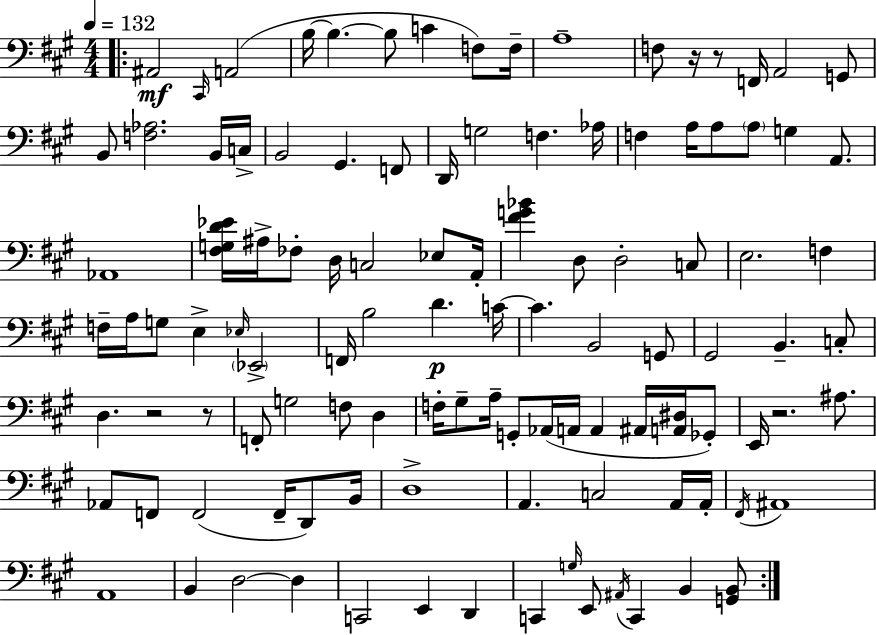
{
  \clef bass
  \numericTimeSignature
  \time 4/4
  \key a \major
  \tempo 4 = 132
  \repeat volta 2 { \bar ".|:" ais,2\mf \grace { cis,16 } a,2( | b16~ b4.~ b8 c'4 f8) f16-- | a1-- | f8 r16 r8 f,16 a,2 g,8 | \break b,8 <f aes>2. b,16 c16-> | b,2 gis,4. f,8 | d,16 g2 f4. aes16 | f4 a16 a8 \parenthesize a8 g4 a,8. | \break aes,1 | <fis g d' ees'>16 ais16-> fes8-. d16 c2 ees8 a,16-. | <fis' g' bes'>4 d8 d2-. c8 | e2. f4 | \break f16-- a16 g8 e4-> \grace { ees16 } \parenthesize ees,2-> | f,16 b2 d'4.\p c'16~ | c'4. b,2 g,8 | gis,2 b,4.-- c8-. | \break d4. r2 r8 | f,8-. g2 f8 d4 | f16-. gis8-- a16-- g,8-. aes,16( a,16 a,4 ais,16 <a, dis>16 ges,8-.) | e,16 r2. ais8. | \break aes,8 f,8 f,2( f,16-- d,8) b,16 | d1-> | a,4. c2 a,16 a,16-. | \acciaccatura { fis,16 } ais,1 | \break a,1 | b,4 d2~ d4 | c,2 e,4 d,4 | c,4 \grace { g16 } e,8 \acciaccatura { ais,16 } c,4 b,4 <g, b,>8 | \break }
}